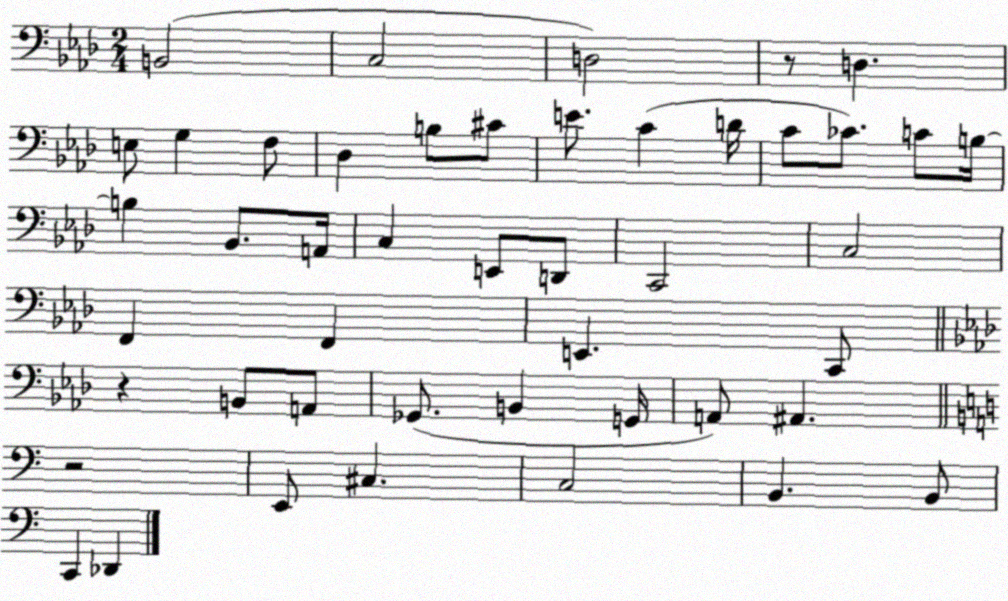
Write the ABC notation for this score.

X:1
T:
M:2/4
L:1/8
K:Ab clef=bass
(=B,,4 | C,4 | =D,4) | z =D,3 |
=E, G,2 F, | D,2 =B, ^C | =E3/2 (C2 =D/2 | C _C3/2) =C =B,/2- |
=B,2 _B,,3/2 =A,,/2 | C,2 =E,, =D,, | C,,4 | C,4 |
F,,2 F,,2 | =E,,3 C,, ||
K:Ab clef=bass
z2 =B,, =A,, | (_G,,3/2 =B,,2 =G,,/2 | =A,,) ^A,,3 ||
K:Am clef=bass
z4 | E,, ^C,3 | C,4 | B,,3 B,, |
C,,2 _D,,2 |]